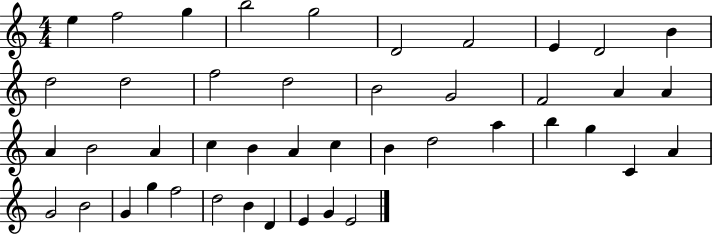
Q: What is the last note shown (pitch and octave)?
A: E4